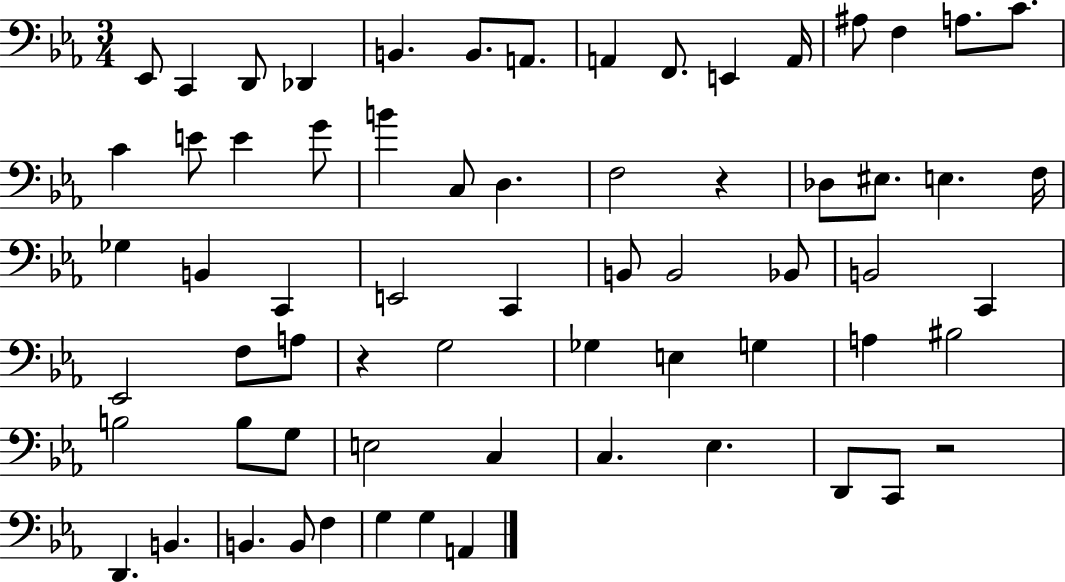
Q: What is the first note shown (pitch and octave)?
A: Eb2